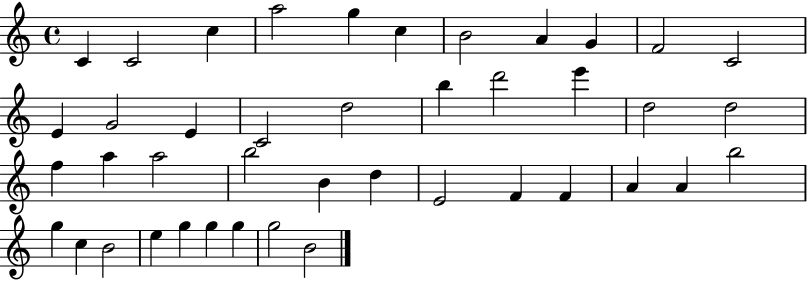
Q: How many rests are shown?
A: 0